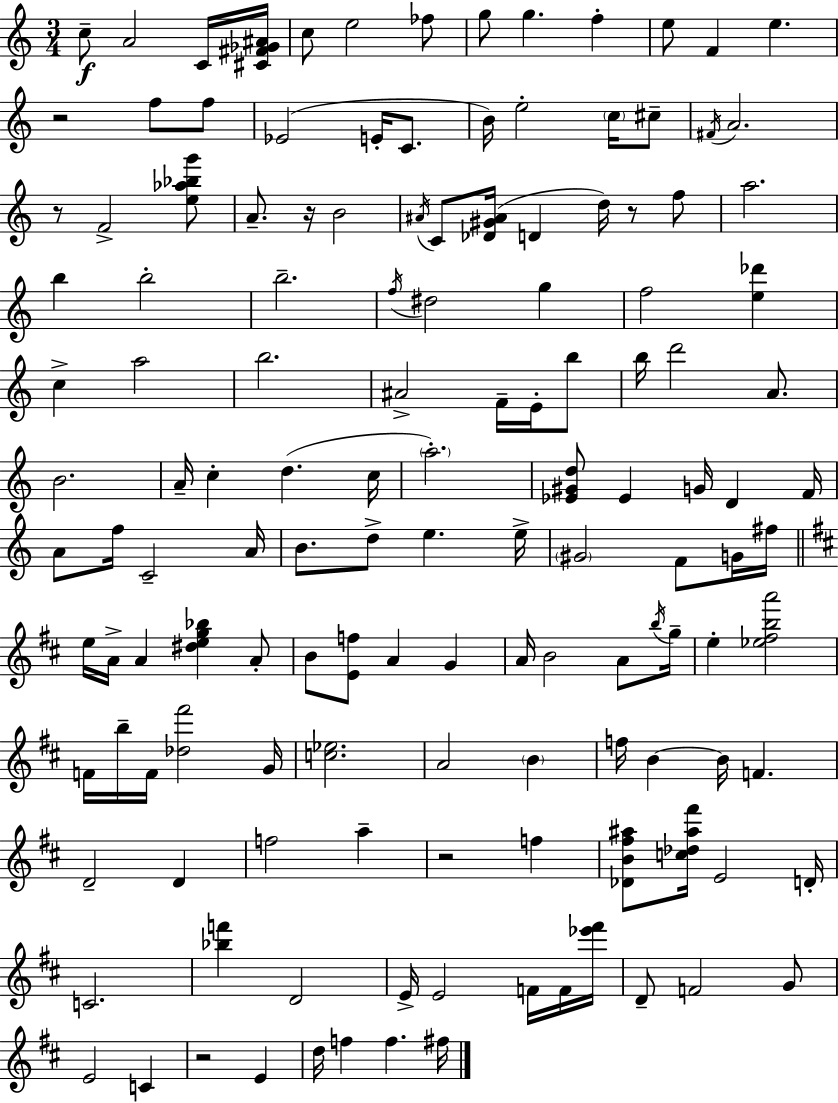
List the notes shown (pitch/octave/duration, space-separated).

C5/e A4/h C4/s [C#4,F#4,Gb4,A#4]/s C5/e E5/h Fb5/e G5/e G5/q. F5/q E5/e F4/q E5/q. R/h F5/e F5/e Eb4/h E4/s C4/e. B4/s E5/h C5/s C#5/e {F#4/s} A4/h. R/e F4/h [E5,Ab5,Bb5,G6]/e A4/e. R/s B4/h {A#4/s} C4/e [Db4,G#4,A#4]/s D4/q D5/s R/e F5/e A5/h. B5/q B5/h B5/h. {F5/s} D#5/h G5/q F5/h [E5,Db6]/q C5/q A5/h B5/h. A#4/h F4/s E4/s B5/e B5/s D6/h A4/e. B4/h. A4/s C5/q D5/q. C5/s A5/h. [Eb4,G#4,D5]/e Eb4/q G4/s D4/q F4/s A4/e F5/s C4/h A4/s B4/e. D5/e E5/q. E5/s G#4/h F4/e G4/s F#5/s E5/s A4/s A4/q [D#5,E5,G5,Bb5]/q A4/e B4/e [E4,F5]/e A4/q G4/q A4/s B4/h A4/e {B5/s} G5/s E5/q [Eb5,F#5,B5,A6]/h F4/s B5/s F4/s [Db5,F#6]/h G4/s [C5,Eb5]/h. A4/h B4/q F5/s B4/q B4/s F4/q. D4/h D4/q F5/h A5/q R/h F5/q [Db4,B4,F#5,A#5]/e [C5,Db5,A#5,F#6]/s E4/h D4/s C4/h. [Bb5,F6]/q D4/h E4/s E4/h F4/s F4/s [Eb6,F#6]/s D4/e F4/h G4/e E4/h C4/q R/h E4/q D5/s F5/q F5/q. F#5/s